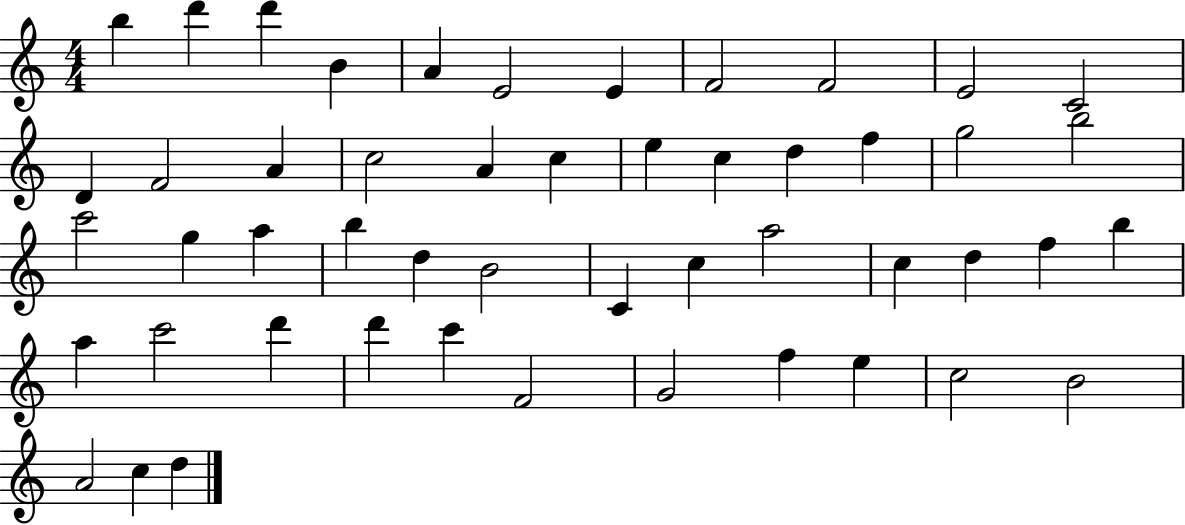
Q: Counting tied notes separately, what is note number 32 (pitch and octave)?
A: A5